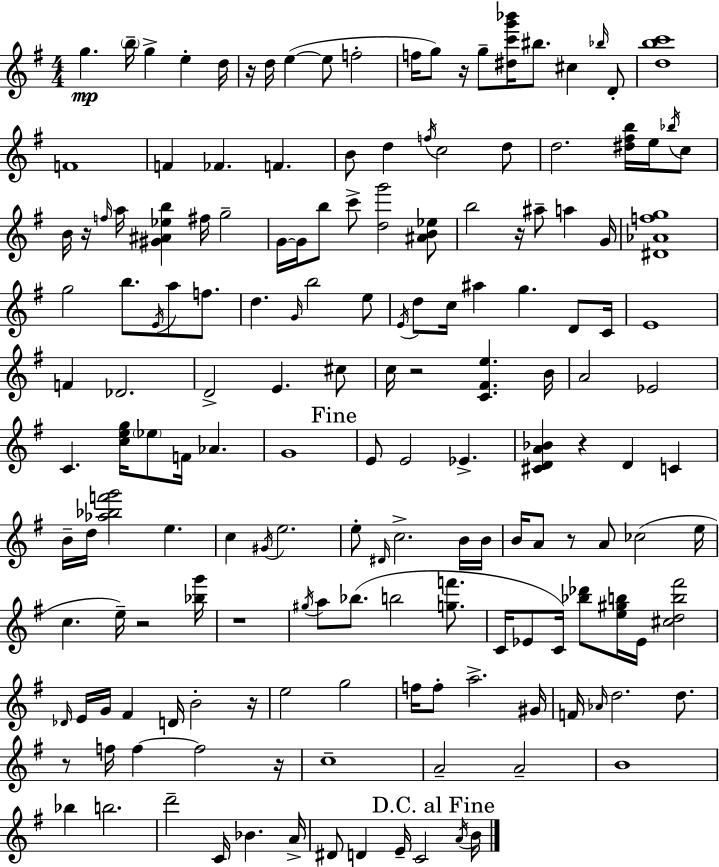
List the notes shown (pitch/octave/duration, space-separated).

G5/q. B5/s G5/q E5/q D5/s R/s D5/s E5/q E5/e F5/h F5/s G5/e R/s G5/e [D#5,C6,G6,Bb6]/s B#5/e. C#5/q {Bb5/s} D4/e [D5,B5,C6]/w F4/w F4/q Fb4/q. F4/q. B4/e D5/q {F5/s} C5/h D5/e D5/h. [D#5,F#5,B5]/s E5/s {Bb5/s} C5/e B4/s R/s {F5/s} A5/s [G#4,A#4,Eb5,B5]/q F#5/s G5/h G4/s G4/s B5/e C6/e [D5,G6]/h [A#4,B4,Eb5]/e B5/h R/s A#5/e A5/q G4/s [D#4,Ab4,F5,G5]/w G5/h B5/e. {E4/s} A5/e F5/e. D5/q. {G4/s} B5/h E5/e {E4/s} D5/e C5/s A#5/q G5/q. D4/e C4/s E4/w F4/q Db4/h. D4/h E4/q. C#5/e C5/s R/h [C4,F#4,E5]/q. B4/s A4/h Eb4/h C4/q. [C5,E5,G5]/s Eb5/e F4/s Ab4/q. G4/w E4/e E4/h Eb4/q. [C#4,D4,A4,Bb4]/q R/q D4/q C4/q B4/s D5/s [Ab5,Bb5,F6,G6]/h E5/q. C5/q {G#4/s} E5/h. E5/e {D#4/s} C5/h. B4/s B4/s B4/s A4/e R/e A4/e Cb5/h E5/s C5/q. E5/s R/h [Bb5,G6]/s R/w {G#5/s} A5/e Bb5/e. B5/h [G5,F6]/e. C4/s Eb4/e C4/s [Bb5,Db6]/e [E5,G#5,B5]/s Eb4/s [C#5,D5,B5,F#6]/h {Db4/s} E4/s G4/s F#4/q D4/s B4/h R/s E5/h G5/h F5/s F5/e A5/h. G#4/s F4/s {Ab4/s} D5/h. D5/e. R/e F5/s F5/q F5/h R/s C5/w A4/h A4/h B4/w Bb5/q B5/h. D6/h C4/s Bb4/q. A4/s D#4/e D4/q E4/s C4/h {A4/s} B4/s